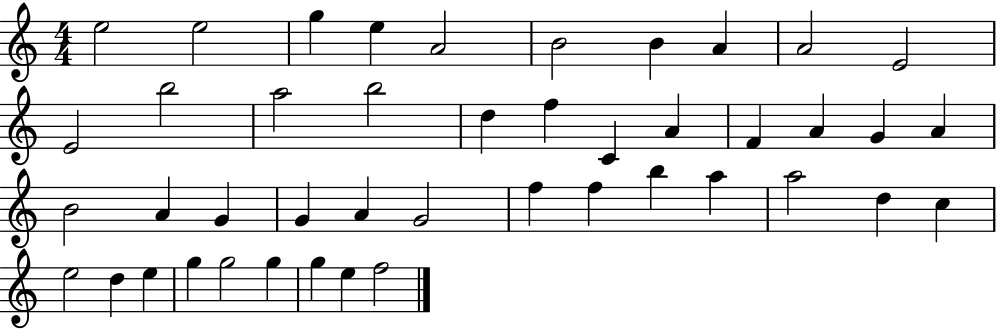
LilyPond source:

{
  \clef treble
  \numericTimeSignature
  \time 4/4
  \key c \major
  e''2 e''2 | g''4 e''4 a'2 | b'2 b'4 a'4 | a'2 e'2 | \break e'2 b''2 | a''2 b''2 | d''4 f''4 c'4 a'4 | f'4 a'4 g'4 a'4 | \break b'2 a'4 g'4 | g'4 a'4 g'2 | f''4 f''4 b''4 a''4 | a''2 d''4 c''4 | \break e''2 d''4 e''4 | g''4 g''2 g''4 | g''4 e''4 f''2 | \bar "|."
}